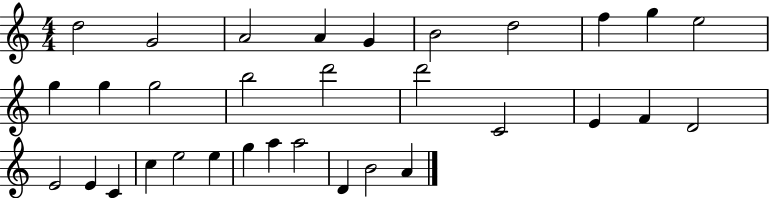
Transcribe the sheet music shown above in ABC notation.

X:1
T:
M:4/4
L:1/8
K:C
d4 G4 | A4 A2 G2 | B4 d4 | f2 g2 e4 |
g2 g2 g4 | b4 d'4 | d'4 C4 | E2 F2 D4 |
E4 E2 C2 | c2 e4 e2 | g2 a2 a4 | D2 B4 A2 |]